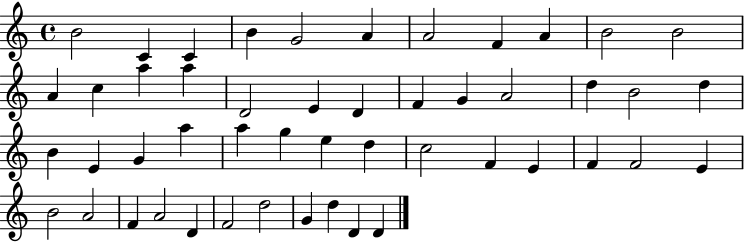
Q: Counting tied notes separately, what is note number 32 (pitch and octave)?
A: D5